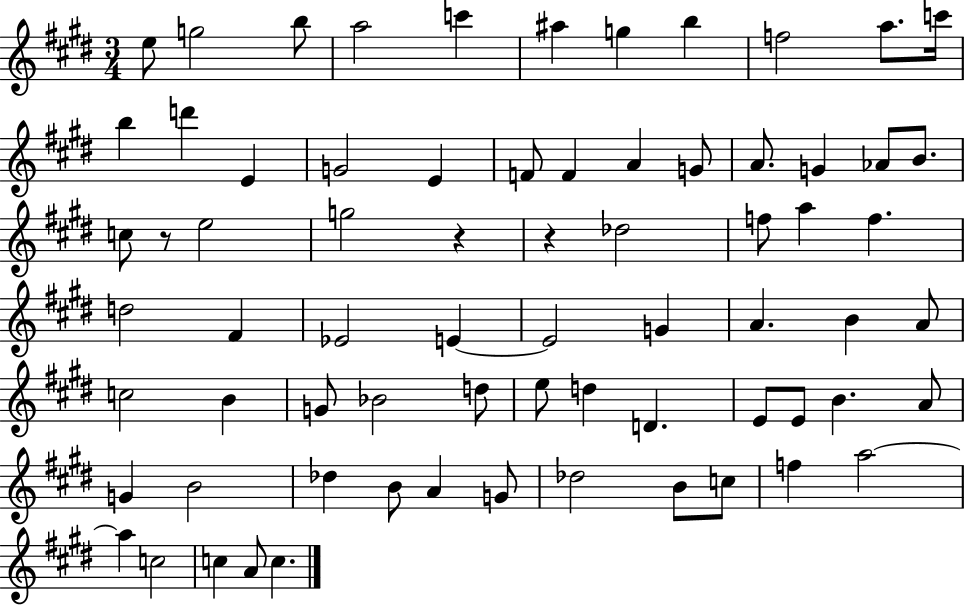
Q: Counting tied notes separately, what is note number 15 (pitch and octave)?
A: G4